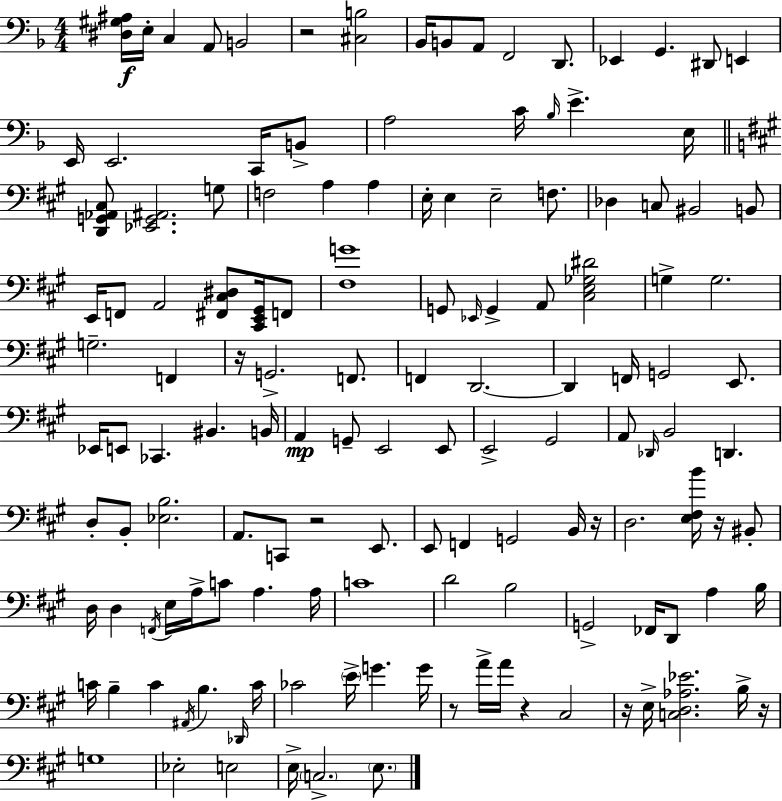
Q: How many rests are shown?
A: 9